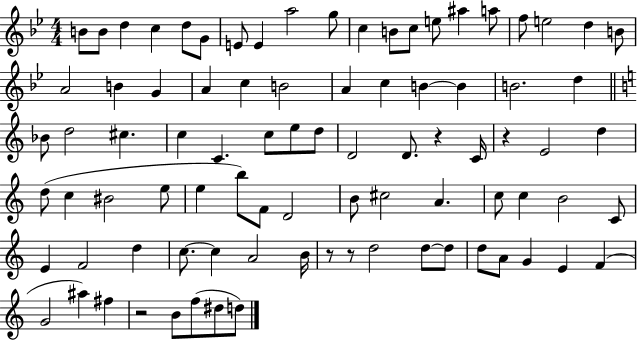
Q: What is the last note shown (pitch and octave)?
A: D5